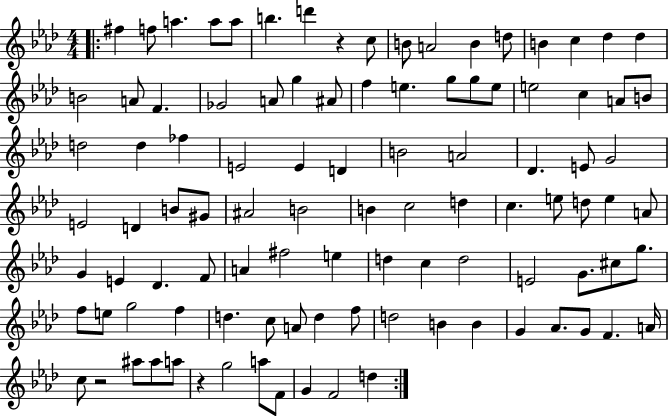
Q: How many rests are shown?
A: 3